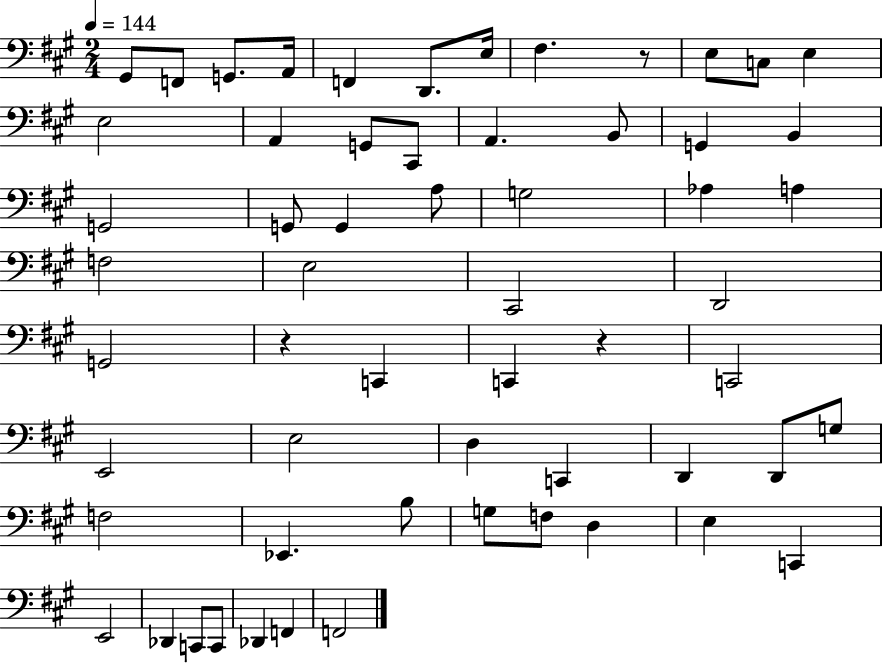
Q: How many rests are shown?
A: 3